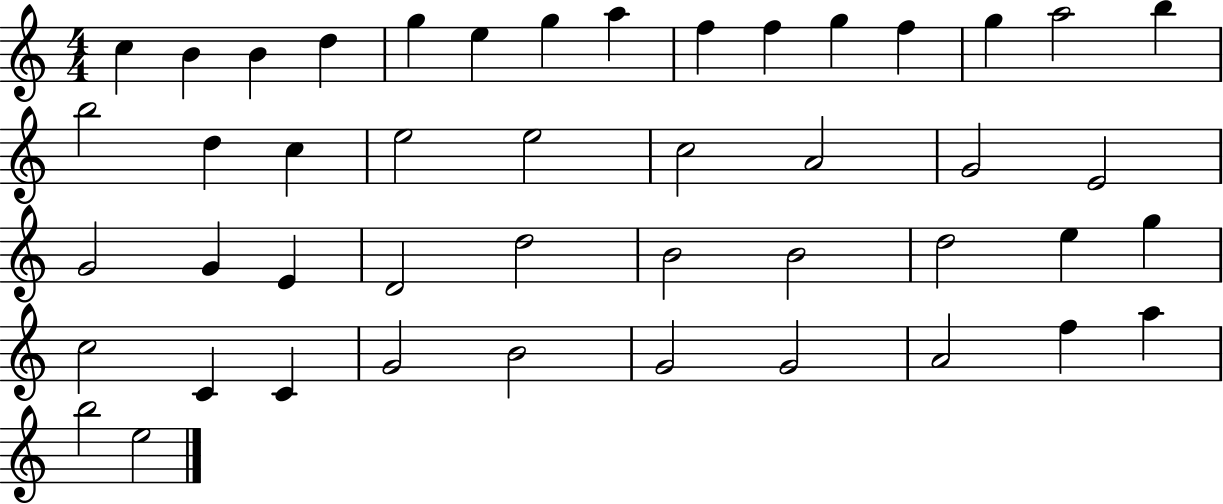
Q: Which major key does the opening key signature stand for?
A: C major